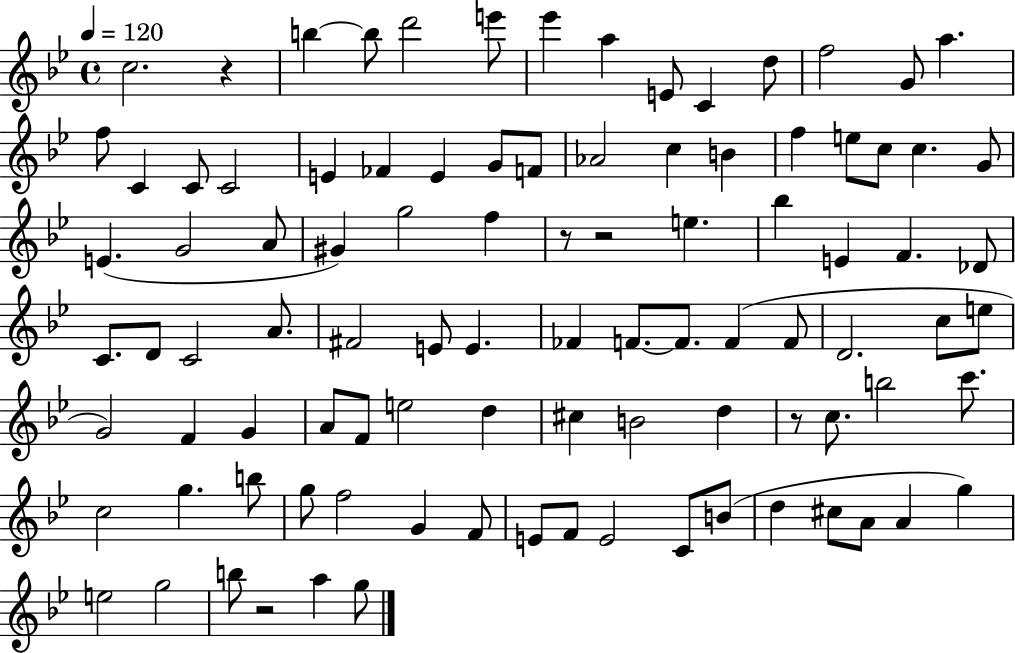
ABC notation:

X:1
T:
M:C
L:1/8
Q:1/4=120
K:Bb
c6 z2 | =b2- =b d'4 =e' | e'2 a2 =E C2 d | f4 G a3 |
f C2 C C4 | =E2 _F2 =E2 G =F | _A4 c2 =B2 | f2 =e c c3 G |
(=E3 G4 A | ^G2) =g4 f2 | z z4 =e3 | b2 =E2 F3 _D |
C3/2 D C4 A3/2 | ^F4 =E =E3 | _F2 =F3/2- =F3/2 (=F2 =F | D6 c =e |
G4) F2 G2 | A F =e4 d2 | ^c2 =B4 d2 | z c3/2 =b4 c'3/2 |
c4 g3 =b | g f4 G2 F | =E F =E4 C (=B | d2 ^c A A2 g2) |
=e4 g4 | =b z4 a2 g |]